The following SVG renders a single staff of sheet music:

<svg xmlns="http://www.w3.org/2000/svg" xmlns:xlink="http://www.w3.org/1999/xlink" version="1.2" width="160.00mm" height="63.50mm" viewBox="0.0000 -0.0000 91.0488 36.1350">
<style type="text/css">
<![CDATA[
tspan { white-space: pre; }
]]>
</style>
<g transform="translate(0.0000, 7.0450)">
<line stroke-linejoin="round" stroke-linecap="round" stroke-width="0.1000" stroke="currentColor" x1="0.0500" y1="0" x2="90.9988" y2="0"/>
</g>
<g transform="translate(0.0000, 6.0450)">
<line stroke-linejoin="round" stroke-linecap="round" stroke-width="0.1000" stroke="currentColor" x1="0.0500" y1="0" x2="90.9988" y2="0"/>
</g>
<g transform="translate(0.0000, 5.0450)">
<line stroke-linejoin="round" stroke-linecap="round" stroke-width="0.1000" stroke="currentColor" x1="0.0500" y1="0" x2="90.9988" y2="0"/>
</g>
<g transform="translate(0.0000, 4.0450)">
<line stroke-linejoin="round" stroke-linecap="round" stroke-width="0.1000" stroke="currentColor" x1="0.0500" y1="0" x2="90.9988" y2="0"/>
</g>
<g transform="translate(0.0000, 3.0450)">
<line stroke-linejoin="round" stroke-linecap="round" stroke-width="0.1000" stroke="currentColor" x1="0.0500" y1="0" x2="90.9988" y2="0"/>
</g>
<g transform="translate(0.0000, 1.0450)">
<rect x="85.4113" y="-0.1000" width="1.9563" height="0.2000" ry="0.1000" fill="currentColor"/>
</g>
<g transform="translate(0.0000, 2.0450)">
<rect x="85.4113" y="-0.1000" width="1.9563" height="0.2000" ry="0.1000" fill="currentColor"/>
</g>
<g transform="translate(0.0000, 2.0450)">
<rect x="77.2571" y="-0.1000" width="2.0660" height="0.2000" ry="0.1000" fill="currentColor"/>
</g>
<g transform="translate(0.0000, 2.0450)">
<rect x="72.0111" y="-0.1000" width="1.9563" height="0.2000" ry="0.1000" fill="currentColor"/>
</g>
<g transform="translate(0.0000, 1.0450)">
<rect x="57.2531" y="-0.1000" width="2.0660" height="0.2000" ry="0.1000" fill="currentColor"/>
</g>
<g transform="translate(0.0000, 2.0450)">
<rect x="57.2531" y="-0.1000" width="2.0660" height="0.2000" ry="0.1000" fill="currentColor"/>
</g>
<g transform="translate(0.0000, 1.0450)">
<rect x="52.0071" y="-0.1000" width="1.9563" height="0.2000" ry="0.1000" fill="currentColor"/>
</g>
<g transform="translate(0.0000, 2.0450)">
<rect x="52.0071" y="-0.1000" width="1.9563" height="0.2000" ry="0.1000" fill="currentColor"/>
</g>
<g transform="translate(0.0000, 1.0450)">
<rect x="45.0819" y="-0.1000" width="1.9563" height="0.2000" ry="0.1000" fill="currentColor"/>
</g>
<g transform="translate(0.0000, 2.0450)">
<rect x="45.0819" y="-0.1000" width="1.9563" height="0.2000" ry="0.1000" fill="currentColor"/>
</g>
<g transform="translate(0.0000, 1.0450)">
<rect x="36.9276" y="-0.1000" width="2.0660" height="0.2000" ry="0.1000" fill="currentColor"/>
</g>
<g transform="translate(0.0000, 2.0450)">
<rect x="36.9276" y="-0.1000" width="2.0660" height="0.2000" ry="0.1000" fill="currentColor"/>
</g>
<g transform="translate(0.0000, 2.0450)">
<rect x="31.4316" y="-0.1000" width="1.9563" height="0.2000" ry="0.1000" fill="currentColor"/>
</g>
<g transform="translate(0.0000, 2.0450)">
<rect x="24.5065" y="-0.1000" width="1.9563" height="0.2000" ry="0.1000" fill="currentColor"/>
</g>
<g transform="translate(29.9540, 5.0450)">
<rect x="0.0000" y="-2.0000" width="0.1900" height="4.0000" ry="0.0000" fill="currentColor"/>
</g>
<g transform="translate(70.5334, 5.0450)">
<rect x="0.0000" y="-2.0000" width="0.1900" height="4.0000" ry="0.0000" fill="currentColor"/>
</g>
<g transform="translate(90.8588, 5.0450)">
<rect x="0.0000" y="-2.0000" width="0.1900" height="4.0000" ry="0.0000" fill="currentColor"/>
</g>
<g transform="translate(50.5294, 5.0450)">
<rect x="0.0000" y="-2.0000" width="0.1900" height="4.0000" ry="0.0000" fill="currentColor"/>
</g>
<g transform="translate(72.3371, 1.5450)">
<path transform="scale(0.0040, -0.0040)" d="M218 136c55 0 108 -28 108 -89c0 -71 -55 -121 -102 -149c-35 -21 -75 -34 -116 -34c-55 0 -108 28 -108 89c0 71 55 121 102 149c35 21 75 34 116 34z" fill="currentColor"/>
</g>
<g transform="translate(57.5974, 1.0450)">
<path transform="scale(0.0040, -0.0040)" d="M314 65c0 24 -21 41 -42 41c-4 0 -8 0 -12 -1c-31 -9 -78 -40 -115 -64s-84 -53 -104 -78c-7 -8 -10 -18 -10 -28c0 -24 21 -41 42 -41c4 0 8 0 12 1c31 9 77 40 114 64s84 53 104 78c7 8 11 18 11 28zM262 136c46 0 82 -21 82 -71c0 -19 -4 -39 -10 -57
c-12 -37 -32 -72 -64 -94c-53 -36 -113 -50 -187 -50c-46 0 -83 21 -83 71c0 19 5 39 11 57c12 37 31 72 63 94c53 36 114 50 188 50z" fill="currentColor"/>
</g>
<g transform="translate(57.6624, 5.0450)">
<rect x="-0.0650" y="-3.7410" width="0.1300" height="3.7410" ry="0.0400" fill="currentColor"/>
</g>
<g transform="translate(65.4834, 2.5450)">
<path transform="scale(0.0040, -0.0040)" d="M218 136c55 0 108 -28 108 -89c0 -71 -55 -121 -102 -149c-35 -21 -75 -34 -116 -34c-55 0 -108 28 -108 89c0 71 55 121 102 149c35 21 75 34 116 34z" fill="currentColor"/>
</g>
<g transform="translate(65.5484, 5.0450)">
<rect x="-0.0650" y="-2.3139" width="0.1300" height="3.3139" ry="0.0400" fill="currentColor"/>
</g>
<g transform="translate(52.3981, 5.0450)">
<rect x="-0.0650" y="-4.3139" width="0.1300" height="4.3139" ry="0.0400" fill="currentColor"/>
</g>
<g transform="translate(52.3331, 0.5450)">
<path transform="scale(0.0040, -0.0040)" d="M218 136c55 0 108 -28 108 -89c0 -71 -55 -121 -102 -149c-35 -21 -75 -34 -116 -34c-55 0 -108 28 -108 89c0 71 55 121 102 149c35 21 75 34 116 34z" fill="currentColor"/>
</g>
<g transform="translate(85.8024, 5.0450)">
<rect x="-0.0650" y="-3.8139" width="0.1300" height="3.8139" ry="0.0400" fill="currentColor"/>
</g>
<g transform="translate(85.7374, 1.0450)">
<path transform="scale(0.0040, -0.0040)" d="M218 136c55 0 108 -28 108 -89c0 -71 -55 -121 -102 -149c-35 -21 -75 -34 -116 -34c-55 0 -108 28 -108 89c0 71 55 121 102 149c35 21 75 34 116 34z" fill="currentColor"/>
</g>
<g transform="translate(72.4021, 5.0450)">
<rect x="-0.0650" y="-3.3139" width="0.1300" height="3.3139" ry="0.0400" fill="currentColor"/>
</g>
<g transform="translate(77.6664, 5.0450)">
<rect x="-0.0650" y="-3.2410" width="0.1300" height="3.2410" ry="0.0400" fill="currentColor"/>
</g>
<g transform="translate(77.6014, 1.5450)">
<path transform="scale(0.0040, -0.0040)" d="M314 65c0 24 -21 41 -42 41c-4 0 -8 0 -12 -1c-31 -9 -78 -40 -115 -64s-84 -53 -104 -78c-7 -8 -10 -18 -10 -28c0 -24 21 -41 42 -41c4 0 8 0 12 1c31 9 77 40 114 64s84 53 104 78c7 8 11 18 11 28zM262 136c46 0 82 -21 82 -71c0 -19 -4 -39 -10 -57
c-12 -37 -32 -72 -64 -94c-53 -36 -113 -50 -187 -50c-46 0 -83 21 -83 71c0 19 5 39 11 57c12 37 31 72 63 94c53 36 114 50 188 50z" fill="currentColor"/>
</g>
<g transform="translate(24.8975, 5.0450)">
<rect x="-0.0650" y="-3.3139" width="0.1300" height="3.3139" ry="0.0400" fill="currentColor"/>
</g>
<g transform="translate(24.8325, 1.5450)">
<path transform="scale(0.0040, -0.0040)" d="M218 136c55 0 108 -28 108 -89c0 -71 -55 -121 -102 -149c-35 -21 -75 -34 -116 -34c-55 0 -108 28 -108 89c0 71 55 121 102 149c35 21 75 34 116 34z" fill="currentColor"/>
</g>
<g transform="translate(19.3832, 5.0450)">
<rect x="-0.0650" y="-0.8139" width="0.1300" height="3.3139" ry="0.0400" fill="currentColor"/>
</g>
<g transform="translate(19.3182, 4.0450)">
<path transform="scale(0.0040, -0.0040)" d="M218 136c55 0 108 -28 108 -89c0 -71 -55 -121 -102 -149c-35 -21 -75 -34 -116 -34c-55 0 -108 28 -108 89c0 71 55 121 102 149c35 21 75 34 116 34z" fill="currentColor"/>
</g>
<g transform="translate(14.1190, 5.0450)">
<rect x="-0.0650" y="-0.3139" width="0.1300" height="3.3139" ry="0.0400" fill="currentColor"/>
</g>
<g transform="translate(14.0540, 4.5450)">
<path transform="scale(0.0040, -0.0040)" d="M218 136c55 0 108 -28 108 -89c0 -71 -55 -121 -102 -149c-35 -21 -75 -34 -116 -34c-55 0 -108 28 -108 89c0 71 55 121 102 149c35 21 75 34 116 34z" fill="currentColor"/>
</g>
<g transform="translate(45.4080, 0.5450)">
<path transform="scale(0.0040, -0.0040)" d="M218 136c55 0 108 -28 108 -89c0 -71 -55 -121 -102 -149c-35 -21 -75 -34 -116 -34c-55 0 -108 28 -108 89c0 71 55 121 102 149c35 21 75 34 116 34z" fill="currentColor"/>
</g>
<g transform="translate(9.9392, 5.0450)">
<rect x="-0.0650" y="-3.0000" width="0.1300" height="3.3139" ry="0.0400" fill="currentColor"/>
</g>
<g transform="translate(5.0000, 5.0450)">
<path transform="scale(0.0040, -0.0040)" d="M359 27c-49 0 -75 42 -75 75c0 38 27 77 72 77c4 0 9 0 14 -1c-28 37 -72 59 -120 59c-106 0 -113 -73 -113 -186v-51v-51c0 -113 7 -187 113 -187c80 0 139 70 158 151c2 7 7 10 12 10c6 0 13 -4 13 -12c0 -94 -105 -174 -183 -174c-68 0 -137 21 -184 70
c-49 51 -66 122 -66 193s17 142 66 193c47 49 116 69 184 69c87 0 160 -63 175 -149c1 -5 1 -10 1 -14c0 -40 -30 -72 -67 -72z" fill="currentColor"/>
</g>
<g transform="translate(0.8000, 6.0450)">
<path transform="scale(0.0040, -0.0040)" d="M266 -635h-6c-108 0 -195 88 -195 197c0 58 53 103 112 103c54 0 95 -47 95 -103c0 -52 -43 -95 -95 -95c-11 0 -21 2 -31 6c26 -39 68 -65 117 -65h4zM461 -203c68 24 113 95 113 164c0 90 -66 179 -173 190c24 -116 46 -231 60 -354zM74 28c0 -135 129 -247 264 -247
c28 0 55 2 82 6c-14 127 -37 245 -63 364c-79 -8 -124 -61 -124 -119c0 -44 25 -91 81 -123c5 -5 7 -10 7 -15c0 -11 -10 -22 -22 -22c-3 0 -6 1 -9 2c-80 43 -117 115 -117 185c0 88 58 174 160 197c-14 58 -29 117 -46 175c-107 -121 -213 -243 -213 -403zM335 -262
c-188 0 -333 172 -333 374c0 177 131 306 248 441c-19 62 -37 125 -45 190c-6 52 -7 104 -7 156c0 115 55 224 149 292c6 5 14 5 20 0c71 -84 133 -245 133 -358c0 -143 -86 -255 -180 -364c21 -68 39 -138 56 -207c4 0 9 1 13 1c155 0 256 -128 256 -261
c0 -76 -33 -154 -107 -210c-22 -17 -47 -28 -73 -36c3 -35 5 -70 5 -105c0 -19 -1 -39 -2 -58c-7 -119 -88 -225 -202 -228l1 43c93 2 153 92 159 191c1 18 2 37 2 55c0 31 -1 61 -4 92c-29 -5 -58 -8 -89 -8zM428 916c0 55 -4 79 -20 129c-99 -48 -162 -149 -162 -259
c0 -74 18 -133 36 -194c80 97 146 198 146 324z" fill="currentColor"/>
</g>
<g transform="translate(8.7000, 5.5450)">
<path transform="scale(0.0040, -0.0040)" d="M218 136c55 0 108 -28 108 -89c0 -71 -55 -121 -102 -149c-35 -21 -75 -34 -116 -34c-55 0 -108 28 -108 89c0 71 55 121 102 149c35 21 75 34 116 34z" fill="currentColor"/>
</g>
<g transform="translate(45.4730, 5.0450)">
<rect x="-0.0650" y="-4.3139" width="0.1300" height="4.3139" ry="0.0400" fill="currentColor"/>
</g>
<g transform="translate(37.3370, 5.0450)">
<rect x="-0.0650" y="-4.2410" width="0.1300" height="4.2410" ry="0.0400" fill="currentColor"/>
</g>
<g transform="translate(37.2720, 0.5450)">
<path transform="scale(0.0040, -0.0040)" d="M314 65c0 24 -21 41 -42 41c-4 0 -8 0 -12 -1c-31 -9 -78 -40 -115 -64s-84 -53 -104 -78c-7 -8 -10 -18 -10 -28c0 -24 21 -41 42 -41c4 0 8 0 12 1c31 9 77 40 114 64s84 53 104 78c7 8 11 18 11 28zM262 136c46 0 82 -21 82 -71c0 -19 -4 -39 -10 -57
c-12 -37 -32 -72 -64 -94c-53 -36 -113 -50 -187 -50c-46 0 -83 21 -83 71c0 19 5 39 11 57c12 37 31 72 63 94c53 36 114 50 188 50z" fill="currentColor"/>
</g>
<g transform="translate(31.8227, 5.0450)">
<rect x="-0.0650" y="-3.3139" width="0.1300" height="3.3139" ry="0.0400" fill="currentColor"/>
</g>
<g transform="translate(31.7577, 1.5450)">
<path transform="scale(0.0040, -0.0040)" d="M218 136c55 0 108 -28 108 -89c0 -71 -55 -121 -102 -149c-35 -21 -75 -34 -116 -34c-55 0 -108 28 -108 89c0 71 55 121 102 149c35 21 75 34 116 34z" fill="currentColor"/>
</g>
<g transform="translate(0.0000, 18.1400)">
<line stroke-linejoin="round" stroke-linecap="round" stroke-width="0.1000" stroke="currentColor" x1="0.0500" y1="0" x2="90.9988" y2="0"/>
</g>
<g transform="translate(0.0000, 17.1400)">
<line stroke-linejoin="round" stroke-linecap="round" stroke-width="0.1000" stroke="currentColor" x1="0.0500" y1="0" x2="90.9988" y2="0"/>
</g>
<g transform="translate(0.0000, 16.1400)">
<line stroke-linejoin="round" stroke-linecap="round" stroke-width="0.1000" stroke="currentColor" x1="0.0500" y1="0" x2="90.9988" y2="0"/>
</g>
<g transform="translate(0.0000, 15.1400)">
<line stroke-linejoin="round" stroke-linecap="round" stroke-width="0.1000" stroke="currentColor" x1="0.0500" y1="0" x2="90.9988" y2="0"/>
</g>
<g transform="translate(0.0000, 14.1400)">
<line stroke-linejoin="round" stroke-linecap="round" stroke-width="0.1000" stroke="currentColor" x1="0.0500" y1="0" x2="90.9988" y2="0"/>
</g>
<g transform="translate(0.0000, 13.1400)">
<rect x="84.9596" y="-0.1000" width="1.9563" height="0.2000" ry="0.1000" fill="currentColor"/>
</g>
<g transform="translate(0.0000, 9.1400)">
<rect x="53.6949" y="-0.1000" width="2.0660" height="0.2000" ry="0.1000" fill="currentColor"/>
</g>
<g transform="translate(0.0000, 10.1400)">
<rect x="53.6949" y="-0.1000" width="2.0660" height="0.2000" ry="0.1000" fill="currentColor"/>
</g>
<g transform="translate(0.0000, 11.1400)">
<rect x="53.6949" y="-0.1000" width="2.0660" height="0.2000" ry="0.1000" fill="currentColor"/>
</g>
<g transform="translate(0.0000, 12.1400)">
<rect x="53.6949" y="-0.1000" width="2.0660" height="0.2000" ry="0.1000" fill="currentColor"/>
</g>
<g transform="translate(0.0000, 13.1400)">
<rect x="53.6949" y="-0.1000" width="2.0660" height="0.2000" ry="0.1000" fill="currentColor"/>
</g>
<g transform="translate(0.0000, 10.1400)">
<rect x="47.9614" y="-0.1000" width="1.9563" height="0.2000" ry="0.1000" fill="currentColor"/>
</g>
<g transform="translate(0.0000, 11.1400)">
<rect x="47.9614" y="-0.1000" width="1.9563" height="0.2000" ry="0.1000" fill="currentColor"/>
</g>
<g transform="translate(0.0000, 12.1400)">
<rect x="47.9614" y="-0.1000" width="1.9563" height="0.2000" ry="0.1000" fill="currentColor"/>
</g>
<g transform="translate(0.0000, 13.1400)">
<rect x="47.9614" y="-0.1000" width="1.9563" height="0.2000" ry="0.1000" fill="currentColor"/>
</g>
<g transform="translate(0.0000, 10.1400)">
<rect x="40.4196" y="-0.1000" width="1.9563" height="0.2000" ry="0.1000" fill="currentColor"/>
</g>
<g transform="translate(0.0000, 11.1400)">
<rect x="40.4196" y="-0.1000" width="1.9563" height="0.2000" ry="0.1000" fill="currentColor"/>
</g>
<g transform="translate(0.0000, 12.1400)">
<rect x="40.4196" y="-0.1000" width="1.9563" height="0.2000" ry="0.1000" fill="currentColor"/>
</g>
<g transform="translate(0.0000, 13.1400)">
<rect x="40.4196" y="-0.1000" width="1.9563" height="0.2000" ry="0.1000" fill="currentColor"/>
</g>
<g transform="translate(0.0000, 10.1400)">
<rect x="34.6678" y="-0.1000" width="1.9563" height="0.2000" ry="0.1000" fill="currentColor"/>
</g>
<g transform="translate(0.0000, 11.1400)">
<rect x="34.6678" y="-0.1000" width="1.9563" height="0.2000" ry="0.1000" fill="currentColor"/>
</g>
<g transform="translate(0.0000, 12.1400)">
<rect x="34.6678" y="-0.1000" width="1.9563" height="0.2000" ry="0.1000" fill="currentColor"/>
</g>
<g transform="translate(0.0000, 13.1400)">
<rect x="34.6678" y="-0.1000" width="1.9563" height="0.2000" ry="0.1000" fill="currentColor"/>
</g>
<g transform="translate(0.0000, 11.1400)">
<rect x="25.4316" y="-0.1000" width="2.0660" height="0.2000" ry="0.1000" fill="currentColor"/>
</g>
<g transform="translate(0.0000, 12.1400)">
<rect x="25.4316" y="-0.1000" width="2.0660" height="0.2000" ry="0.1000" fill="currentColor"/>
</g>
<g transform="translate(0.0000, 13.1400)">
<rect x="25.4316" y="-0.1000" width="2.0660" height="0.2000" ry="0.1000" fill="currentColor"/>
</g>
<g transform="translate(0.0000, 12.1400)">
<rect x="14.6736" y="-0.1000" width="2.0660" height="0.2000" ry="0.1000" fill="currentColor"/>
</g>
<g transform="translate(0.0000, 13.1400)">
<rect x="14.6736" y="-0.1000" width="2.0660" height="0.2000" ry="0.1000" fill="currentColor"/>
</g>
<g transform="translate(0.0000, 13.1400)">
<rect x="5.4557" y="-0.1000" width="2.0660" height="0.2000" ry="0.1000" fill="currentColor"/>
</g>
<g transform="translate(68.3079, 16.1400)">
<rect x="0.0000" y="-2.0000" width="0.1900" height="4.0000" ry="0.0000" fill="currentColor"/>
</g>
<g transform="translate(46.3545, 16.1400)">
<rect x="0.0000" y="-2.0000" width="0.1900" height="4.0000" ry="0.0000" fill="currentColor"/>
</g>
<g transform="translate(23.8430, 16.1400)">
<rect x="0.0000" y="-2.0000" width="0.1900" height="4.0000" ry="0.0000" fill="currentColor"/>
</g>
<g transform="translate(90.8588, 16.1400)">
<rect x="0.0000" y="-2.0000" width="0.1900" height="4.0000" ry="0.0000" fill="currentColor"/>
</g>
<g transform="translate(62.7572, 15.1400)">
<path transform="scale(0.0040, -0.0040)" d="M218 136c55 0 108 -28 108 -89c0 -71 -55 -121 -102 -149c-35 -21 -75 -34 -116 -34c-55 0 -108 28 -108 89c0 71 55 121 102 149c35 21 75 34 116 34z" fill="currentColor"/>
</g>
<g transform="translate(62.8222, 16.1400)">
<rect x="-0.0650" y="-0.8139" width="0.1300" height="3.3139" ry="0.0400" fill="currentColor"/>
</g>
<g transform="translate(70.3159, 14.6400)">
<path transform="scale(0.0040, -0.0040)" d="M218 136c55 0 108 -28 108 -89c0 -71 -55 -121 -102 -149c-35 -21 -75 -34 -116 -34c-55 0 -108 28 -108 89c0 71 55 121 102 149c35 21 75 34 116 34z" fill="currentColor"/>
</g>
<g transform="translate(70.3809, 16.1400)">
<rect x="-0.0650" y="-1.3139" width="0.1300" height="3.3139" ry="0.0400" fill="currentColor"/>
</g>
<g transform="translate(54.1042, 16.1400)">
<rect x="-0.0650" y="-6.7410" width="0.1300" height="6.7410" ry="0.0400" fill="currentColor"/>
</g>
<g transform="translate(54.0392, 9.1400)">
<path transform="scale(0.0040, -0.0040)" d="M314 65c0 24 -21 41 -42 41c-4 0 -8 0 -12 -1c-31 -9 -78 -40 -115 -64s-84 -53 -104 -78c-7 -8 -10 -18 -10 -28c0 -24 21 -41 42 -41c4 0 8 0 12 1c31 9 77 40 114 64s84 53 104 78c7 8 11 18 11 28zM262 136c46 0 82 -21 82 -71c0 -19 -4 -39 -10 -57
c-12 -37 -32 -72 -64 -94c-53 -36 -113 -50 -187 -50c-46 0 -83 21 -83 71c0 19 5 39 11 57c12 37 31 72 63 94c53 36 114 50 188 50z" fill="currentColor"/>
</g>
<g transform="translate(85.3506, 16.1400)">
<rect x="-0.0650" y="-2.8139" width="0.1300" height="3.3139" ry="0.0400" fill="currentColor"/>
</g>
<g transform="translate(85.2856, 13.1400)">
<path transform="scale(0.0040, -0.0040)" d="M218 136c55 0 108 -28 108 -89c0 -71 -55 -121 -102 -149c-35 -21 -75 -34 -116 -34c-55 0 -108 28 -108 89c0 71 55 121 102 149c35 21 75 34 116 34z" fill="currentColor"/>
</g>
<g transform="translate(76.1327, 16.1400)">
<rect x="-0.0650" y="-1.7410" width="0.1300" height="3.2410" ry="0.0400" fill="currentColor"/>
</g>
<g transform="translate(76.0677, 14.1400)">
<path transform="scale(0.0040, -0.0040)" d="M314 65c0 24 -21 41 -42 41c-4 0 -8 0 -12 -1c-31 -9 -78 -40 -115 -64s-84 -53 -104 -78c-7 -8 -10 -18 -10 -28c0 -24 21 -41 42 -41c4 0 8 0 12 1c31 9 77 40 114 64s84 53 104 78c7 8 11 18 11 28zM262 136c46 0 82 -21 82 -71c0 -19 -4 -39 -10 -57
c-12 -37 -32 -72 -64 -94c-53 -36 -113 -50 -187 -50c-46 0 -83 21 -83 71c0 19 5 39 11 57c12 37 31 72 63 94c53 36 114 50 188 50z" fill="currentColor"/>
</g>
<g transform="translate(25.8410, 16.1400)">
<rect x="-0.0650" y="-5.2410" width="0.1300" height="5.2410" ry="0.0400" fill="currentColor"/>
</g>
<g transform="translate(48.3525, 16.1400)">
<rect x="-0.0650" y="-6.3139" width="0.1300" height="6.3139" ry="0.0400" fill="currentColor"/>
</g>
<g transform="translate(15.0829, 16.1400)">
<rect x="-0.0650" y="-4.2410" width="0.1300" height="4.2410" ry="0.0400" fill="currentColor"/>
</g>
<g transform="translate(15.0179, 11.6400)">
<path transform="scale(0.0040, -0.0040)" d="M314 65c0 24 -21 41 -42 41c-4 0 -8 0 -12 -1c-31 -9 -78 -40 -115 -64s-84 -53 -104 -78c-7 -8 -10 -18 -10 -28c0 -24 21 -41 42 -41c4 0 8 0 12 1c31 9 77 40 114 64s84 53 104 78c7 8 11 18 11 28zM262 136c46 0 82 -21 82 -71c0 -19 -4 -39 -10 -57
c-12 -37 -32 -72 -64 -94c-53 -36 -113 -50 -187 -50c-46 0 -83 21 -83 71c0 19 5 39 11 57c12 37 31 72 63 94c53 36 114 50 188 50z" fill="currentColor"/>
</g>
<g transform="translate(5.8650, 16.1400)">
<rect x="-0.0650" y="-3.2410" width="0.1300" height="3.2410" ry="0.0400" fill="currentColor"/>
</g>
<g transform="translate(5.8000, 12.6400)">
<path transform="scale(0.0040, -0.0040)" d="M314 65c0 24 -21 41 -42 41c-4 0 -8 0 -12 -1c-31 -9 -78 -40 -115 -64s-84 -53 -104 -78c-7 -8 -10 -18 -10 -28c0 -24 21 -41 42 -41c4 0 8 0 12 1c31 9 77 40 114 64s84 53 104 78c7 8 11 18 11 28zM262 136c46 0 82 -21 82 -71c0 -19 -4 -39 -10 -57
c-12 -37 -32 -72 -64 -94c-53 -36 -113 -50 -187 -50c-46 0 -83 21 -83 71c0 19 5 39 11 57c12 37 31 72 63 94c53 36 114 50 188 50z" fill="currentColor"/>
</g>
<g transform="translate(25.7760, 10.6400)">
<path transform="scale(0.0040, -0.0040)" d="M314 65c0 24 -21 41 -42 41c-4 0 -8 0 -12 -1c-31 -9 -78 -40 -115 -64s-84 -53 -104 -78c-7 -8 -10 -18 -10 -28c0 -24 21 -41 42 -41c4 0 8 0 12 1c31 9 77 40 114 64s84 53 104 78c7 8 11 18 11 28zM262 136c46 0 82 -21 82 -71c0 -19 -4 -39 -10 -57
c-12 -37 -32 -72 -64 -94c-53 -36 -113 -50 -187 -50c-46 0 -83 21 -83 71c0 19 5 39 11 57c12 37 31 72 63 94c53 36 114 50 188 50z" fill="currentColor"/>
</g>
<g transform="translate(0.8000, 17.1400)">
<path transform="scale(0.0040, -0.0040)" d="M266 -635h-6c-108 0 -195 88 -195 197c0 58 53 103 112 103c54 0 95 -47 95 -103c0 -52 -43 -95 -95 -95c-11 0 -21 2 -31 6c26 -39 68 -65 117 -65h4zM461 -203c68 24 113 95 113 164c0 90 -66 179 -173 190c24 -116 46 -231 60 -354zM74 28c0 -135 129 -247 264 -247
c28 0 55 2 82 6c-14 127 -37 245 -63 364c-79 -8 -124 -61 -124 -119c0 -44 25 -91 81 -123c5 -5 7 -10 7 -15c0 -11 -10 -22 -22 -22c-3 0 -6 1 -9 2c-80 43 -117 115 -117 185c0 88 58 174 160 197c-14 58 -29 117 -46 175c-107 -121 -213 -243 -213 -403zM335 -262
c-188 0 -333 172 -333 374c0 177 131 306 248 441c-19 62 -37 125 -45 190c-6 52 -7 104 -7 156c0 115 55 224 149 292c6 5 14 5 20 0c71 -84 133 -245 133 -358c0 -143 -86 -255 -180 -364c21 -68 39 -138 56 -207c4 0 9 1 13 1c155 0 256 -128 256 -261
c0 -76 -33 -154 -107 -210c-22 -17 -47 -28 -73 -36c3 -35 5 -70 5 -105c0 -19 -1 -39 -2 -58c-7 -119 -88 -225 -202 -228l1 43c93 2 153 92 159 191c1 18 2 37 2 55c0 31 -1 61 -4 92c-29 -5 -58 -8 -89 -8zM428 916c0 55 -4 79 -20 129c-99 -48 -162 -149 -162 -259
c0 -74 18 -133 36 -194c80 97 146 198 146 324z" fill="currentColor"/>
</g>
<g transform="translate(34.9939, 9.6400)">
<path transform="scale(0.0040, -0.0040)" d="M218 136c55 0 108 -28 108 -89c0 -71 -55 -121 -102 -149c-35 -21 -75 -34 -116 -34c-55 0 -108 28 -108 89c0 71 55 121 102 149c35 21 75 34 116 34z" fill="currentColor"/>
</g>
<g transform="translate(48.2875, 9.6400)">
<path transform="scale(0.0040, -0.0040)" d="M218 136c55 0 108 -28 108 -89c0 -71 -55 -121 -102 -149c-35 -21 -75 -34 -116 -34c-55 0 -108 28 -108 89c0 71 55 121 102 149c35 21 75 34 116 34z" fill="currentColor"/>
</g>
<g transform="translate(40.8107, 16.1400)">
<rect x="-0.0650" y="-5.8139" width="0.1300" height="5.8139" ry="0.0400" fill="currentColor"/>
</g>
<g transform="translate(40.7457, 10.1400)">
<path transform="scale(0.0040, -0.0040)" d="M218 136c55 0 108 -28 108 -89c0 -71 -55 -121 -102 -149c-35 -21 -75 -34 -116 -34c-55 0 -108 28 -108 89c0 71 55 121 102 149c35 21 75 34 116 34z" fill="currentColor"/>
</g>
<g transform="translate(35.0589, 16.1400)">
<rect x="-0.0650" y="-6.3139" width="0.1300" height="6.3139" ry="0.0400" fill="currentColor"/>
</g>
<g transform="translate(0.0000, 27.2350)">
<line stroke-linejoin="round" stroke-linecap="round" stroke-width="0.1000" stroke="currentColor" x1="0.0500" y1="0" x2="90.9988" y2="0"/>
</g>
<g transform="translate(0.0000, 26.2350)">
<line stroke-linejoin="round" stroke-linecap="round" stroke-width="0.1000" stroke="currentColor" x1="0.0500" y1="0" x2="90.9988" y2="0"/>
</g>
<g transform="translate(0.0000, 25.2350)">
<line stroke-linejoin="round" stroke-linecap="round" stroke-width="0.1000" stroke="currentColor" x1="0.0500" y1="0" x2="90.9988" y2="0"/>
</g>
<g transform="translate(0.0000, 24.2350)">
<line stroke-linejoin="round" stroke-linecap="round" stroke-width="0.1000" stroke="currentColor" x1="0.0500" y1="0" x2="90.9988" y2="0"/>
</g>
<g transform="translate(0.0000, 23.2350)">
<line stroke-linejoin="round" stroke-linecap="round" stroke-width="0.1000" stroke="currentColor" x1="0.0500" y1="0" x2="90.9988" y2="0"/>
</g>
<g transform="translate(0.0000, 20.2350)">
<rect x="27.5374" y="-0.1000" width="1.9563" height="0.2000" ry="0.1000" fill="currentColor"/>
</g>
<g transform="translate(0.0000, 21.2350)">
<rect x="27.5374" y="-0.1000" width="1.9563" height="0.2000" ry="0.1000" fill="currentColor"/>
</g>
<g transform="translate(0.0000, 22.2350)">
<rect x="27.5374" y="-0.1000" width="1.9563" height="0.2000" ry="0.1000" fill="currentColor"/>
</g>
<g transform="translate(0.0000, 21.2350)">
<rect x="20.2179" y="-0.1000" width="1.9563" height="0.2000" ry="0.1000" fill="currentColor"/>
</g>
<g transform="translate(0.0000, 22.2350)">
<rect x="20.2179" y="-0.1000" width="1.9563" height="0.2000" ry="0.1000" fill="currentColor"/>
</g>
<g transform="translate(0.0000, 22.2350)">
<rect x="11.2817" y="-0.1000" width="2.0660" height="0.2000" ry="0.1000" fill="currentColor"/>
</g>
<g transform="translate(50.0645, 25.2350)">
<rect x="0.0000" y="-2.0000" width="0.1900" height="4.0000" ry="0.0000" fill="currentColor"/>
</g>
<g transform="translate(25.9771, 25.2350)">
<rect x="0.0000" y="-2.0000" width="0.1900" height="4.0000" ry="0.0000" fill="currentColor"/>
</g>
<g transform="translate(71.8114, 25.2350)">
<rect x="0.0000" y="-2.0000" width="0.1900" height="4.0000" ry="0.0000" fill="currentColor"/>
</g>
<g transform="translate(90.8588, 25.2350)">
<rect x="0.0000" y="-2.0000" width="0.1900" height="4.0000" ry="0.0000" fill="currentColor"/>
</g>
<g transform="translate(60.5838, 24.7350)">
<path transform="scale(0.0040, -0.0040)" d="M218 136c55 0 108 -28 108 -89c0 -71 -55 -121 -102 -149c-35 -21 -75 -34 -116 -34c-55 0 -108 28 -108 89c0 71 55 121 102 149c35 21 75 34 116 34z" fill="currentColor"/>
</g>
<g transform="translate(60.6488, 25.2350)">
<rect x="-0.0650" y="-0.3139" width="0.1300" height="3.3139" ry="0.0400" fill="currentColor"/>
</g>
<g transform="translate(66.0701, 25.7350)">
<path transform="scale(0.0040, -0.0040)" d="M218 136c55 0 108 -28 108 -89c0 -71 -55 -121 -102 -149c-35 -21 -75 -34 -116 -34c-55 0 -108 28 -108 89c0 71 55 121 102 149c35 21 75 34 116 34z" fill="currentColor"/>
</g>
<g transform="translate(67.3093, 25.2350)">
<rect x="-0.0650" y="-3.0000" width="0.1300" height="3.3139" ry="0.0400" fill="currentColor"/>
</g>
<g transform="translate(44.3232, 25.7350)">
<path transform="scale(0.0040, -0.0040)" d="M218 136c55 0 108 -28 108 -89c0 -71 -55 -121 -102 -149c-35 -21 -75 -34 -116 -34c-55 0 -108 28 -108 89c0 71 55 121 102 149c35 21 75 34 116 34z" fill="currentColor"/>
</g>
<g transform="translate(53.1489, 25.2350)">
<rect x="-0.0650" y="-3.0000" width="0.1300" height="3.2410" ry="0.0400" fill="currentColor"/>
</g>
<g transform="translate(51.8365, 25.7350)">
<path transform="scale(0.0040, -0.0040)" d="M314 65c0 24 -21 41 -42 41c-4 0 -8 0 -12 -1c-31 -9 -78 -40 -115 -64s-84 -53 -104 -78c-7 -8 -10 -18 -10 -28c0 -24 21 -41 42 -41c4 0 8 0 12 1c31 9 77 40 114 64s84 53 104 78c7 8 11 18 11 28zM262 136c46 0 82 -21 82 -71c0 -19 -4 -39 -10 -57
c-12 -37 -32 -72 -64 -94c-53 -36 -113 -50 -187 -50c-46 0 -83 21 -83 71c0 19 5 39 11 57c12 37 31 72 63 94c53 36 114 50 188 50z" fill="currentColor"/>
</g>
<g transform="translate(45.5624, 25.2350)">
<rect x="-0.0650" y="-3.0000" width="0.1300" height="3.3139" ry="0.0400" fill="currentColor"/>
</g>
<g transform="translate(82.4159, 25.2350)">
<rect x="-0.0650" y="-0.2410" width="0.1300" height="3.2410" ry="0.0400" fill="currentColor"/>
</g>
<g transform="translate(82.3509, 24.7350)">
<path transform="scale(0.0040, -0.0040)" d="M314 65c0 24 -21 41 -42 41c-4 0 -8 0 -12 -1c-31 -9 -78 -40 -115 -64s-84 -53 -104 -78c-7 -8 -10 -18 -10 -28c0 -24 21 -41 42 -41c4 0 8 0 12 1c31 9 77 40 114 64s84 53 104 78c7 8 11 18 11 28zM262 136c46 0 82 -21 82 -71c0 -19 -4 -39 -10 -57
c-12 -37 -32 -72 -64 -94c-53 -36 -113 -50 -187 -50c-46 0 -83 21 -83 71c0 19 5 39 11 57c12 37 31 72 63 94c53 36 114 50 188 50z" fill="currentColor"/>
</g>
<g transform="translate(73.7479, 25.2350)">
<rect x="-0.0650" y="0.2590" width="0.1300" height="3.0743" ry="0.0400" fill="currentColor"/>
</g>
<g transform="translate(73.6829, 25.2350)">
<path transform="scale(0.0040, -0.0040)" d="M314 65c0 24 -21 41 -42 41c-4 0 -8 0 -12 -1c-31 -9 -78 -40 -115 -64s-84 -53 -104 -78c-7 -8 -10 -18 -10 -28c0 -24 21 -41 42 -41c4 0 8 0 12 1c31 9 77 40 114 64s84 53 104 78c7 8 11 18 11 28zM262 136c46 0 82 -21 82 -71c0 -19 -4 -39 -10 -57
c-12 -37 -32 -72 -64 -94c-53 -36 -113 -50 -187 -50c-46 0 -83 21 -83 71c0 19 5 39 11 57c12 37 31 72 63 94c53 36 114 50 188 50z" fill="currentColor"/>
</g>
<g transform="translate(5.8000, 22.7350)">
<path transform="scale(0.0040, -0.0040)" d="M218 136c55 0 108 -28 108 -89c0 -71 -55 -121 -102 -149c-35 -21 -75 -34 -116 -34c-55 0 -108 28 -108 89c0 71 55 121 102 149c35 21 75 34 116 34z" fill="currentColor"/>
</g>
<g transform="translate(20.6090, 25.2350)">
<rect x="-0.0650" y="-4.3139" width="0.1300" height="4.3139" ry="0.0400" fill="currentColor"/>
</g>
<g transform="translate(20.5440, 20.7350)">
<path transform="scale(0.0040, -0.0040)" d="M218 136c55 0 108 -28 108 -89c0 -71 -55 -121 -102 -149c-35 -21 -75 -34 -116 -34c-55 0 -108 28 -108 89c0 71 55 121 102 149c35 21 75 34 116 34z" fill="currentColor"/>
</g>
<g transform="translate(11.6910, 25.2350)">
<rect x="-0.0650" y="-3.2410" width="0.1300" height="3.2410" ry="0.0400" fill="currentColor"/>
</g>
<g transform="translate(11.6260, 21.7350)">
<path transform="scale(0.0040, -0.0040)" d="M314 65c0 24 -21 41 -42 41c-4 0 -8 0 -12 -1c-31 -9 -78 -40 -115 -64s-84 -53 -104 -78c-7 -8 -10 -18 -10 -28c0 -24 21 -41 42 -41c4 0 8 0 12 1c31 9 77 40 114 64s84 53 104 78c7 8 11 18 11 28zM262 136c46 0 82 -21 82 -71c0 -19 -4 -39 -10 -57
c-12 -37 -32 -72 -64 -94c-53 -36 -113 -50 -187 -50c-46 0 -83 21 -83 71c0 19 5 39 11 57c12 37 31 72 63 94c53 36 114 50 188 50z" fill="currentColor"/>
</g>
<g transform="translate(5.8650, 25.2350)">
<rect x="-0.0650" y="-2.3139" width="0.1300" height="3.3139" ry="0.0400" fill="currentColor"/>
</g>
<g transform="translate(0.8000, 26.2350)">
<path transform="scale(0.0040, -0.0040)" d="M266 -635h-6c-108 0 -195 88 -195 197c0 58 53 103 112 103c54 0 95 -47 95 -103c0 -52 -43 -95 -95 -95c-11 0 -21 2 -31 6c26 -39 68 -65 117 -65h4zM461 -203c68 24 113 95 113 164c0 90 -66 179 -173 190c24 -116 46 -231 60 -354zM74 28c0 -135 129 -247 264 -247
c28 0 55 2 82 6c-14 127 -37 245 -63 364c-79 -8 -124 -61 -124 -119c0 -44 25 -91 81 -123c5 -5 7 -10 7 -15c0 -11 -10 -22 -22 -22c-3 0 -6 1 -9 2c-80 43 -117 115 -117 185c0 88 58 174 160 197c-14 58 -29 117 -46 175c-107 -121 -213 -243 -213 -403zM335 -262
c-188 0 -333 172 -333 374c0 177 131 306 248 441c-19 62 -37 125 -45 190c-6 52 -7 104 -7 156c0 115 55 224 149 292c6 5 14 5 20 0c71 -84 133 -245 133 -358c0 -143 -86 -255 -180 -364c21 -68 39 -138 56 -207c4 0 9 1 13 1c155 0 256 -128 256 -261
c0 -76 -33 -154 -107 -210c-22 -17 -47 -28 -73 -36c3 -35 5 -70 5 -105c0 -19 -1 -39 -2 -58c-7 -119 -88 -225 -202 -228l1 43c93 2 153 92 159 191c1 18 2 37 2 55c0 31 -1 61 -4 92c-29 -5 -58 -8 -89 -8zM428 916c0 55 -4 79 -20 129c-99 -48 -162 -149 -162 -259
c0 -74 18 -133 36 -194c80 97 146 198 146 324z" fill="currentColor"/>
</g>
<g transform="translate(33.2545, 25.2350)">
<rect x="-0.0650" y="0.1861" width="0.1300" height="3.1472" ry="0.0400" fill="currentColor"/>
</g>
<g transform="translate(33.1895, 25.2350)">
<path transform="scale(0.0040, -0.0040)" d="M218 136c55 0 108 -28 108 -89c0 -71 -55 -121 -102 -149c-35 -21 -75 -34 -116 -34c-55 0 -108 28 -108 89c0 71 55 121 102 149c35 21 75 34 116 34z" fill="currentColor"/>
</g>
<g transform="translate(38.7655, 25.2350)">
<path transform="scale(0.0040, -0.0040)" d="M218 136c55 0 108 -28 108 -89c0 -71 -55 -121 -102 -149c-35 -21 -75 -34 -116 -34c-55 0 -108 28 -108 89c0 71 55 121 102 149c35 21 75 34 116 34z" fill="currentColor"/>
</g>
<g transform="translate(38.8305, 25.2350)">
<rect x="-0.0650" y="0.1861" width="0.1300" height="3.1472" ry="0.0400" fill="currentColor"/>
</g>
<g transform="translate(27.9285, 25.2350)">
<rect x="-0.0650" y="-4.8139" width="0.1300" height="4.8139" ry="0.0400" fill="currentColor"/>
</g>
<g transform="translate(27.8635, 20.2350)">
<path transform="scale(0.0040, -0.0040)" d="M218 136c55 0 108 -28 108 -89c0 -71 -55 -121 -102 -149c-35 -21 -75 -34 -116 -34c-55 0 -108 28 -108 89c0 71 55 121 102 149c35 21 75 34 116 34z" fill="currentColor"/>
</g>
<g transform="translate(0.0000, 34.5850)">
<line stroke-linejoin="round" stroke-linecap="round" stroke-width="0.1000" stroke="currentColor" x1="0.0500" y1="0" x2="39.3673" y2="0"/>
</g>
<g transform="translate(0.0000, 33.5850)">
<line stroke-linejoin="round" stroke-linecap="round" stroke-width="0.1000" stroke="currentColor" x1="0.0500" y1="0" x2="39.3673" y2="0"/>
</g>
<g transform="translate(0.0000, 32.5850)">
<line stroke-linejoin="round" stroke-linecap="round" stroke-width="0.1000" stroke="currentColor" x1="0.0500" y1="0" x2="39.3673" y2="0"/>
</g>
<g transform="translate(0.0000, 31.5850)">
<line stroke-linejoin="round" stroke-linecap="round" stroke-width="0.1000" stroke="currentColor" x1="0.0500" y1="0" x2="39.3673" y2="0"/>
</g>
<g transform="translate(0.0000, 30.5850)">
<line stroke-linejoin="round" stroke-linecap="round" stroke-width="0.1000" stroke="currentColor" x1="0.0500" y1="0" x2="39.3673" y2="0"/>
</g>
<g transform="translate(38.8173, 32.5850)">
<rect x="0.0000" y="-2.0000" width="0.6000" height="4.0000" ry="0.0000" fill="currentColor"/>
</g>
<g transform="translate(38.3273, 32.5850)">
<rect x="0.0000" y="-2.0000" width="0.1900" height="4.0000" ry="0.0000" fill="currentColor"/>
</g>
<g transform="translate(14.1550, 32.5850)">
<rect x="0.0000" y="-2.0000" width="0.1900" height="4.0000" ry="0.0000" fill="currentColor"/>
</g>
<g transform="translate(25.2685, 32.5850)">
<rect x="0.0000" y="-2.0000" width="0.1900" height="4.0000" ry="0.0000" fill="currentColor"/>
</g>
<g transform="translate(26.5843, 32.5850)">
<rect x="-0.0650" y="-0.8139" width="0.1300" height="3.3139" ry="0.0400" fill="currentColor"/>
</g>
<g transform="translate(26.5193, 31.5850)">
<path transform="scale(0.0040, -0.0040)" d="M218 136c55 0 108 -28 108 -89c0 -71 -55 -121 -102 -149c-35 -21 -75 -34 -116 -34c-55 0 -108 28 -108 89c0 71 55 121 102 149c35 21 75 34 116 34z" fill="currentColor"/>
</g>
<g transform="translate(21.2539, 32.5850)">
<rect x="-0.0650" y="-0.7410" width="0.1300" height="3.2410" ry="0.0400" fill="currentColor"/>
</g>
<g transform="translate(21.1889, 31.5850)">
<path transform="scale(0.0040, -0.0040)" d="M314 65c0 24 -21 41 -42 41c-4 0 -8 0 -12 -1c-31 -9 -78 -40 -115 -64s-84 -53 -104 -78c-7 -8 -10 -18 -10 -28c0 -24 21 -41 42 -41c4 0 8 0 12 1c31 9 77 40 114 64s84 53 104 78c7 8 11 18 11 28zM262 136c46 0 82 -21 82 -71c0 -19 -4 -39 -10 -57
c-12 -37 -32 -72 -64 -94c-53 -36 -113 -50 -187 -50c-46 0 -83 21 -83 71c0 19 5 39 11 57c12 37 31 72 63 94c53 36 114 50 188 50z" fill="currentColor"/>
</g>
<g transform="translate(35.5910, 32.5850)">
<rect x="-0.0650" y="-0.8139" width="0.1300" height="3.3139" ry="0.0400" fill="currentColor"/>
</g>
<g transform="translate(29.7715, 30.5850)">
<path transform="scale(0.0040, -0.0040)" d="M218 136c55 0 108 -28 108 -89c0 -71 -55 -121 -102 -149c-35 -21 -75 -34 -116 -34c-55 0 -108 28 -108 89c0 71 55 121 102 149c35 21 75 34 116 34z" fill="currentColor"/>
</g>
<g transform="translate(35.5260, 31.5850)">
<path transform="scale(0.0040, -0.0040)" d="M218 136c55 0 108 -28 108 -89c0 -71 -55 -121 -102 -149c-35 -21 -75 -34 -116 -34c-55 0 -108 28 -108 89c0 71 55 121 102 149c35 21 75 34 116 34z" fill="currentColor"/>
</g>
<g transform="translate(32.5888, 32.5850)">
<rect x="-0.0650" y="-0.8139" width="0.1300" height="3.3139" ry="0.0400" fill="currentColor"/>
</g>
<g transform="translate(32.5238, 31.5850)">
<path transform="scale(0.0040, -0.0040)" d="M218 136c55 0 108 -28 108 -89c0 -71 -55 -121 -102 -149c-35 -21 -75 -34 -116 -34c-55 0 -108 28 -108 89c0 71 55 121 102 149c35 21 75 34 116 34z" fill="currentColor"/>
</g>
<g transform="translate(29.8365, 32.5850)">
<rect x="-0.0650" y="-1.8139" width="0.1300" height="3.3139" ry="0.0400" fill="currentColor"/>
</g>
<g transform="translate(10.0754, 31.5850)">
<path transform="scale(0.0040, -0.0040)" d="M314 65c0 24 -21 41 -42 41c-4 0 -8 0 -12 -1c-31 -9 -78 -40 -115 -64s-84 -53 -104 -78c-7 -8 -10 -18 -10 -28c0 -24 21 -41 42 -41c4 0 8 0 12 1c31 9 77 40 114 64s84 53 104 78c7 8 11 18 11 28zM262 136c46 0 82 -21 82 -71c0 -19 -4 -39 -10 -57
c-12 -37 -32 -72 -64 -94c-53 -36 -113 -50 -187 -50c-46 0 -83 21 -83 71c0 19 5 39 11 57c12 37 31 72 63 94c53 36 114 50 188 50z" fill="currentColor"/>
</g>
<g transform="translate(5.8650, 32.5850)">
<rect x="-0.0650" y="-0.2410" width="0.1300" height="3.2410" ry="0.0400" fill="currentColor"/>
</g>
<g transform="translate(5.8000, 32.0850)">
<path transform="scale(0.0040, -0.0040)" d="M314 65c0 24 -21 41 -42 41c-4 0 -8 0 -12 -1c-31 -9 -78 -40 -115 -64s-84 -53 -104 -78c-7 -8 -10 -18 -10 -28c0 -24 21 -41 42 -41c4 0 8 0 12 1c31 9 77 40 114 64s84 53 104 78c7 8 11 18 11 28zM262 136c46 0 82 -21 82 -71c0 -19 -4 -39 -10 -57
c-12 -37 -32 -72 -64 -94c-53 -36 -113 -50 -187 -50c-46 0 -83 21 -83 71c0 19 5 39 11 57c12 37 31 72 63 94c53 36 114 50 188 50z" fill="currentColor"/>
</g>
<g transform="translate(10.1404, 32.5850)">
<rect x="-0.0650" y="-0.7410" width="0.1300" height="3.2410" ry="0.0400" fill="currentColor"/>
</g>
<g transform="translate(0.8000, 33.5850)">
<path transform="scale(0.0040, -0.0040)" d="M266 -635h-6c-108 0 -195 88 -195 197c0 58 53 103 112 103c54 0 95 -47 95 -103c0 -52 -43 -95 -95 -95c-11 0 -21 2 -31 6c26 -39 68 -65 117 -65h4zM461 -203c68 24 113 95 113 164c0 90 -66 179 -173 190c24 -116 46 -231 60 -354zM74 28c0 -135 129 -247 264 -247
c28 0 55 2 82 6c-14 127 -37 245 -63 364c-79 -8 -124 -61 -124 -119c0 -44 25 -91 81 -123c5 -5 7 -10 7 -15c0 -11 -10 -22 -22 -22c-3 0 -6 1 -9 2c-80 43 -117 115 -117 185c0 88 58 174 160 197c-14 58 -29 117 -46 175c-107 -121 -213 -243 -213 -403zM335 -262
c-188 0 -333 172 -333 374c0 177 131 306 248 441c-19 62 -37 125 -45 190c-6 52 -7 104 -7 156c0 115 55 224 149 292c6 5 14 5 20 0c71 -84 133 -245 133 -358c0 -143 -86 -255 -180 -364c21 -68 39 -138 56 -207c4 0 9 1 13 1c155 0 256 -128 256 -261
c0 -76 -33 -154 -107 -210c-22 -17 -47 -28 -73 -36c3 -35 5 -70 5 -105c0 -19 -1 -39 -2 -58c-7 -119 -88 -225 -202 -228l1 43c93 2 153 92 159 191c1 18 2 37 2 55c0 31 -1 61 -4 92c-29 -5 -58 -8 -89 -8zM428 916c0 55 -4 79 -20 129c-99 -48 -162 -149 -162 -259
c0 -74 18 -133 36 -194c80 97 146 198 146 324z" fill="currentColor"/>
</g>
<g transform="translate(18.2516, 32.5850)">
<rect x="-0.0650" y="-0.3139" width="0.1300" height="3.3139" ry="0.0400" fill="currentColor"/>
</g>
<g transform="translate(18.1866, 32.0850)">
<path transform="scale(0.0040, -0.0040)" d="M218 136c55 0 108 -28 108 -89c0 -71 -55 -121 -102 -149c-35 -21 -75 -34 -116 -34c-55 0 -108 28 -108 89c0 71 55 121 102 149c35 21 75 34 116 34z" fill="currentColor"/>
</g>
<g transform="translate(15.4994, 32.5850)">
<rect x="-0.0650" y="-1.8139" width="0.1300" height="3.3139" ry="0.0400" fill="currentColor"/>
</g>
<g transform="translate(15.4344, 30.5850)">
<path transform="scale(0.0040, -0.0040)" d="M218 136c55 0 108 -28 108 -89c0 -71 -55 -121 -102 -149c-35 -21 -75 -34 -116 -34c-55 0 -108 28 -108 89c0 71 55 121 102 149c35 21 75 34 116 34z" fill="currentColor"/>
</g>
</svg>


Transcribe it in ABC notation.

X:1
T:
M:C
L:1/8
K:C
A2 c2 d2 b2 | b2 d'4 d'2 | d'2 c'4 g2 | b2 b4 c'2 |
b4 d'4 | f'4 a'2 g'2 | a'2 b'4 d2 | e2 f4 a2 |
g2 b4 d'2 | e'2 B2 B2 A2 | A4 c2 A2 | B4 c4 |
c4 d4 | f2 c2 d4 | d2 f2 d2 d2 |]